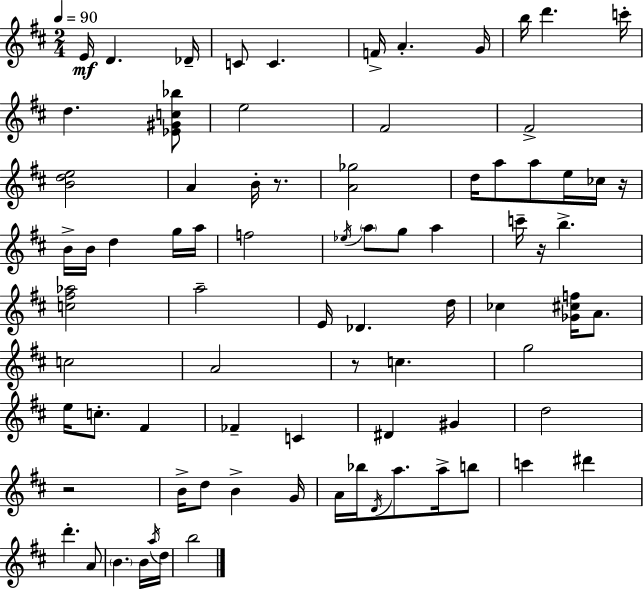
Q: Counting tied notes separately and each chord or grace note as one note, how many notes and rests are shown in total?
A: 81